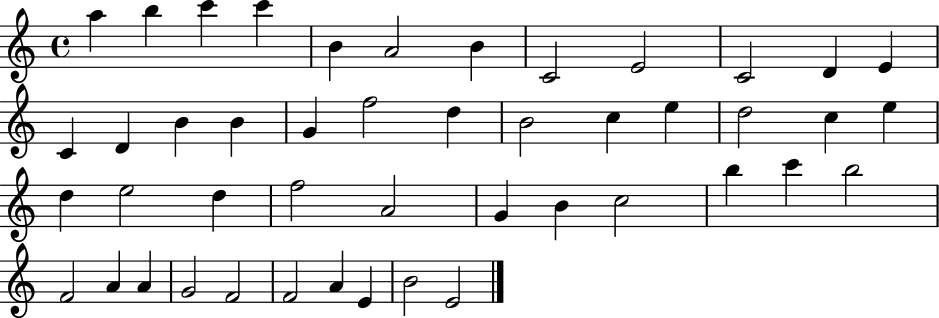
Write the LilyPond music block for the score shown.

{
  \clef treble
  \time 4/4
  \defaultTimeSignature
  \key c \major
  a''4 b''4 c'''4 c'''4 | b'4 a'2 b'4 | c'2 e'2 | c'2 d'4 e'4 | \break c'4 d'4 b'4 b'4 | g'4 f''2 d''4 | b'2 c''4 e''4 | d''2 c''4 e''4 | \break d''4 e''2 d''4 | f''2 a'2 | g'4 b'4 c''2 | b''4 c'''4 b''2 | \break f'2 a'4 a'4 | g'2 f'2 | f'2 a'4 e'4 | b'2 e'2 | \break \bar "|."
}